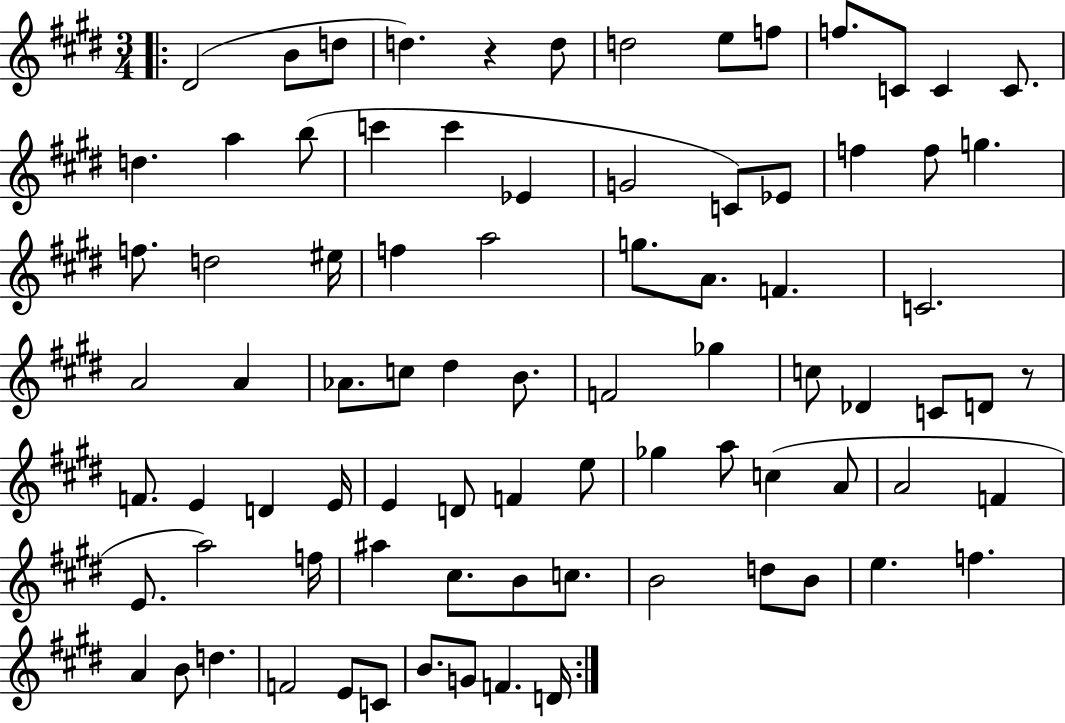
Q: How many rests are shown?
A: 2